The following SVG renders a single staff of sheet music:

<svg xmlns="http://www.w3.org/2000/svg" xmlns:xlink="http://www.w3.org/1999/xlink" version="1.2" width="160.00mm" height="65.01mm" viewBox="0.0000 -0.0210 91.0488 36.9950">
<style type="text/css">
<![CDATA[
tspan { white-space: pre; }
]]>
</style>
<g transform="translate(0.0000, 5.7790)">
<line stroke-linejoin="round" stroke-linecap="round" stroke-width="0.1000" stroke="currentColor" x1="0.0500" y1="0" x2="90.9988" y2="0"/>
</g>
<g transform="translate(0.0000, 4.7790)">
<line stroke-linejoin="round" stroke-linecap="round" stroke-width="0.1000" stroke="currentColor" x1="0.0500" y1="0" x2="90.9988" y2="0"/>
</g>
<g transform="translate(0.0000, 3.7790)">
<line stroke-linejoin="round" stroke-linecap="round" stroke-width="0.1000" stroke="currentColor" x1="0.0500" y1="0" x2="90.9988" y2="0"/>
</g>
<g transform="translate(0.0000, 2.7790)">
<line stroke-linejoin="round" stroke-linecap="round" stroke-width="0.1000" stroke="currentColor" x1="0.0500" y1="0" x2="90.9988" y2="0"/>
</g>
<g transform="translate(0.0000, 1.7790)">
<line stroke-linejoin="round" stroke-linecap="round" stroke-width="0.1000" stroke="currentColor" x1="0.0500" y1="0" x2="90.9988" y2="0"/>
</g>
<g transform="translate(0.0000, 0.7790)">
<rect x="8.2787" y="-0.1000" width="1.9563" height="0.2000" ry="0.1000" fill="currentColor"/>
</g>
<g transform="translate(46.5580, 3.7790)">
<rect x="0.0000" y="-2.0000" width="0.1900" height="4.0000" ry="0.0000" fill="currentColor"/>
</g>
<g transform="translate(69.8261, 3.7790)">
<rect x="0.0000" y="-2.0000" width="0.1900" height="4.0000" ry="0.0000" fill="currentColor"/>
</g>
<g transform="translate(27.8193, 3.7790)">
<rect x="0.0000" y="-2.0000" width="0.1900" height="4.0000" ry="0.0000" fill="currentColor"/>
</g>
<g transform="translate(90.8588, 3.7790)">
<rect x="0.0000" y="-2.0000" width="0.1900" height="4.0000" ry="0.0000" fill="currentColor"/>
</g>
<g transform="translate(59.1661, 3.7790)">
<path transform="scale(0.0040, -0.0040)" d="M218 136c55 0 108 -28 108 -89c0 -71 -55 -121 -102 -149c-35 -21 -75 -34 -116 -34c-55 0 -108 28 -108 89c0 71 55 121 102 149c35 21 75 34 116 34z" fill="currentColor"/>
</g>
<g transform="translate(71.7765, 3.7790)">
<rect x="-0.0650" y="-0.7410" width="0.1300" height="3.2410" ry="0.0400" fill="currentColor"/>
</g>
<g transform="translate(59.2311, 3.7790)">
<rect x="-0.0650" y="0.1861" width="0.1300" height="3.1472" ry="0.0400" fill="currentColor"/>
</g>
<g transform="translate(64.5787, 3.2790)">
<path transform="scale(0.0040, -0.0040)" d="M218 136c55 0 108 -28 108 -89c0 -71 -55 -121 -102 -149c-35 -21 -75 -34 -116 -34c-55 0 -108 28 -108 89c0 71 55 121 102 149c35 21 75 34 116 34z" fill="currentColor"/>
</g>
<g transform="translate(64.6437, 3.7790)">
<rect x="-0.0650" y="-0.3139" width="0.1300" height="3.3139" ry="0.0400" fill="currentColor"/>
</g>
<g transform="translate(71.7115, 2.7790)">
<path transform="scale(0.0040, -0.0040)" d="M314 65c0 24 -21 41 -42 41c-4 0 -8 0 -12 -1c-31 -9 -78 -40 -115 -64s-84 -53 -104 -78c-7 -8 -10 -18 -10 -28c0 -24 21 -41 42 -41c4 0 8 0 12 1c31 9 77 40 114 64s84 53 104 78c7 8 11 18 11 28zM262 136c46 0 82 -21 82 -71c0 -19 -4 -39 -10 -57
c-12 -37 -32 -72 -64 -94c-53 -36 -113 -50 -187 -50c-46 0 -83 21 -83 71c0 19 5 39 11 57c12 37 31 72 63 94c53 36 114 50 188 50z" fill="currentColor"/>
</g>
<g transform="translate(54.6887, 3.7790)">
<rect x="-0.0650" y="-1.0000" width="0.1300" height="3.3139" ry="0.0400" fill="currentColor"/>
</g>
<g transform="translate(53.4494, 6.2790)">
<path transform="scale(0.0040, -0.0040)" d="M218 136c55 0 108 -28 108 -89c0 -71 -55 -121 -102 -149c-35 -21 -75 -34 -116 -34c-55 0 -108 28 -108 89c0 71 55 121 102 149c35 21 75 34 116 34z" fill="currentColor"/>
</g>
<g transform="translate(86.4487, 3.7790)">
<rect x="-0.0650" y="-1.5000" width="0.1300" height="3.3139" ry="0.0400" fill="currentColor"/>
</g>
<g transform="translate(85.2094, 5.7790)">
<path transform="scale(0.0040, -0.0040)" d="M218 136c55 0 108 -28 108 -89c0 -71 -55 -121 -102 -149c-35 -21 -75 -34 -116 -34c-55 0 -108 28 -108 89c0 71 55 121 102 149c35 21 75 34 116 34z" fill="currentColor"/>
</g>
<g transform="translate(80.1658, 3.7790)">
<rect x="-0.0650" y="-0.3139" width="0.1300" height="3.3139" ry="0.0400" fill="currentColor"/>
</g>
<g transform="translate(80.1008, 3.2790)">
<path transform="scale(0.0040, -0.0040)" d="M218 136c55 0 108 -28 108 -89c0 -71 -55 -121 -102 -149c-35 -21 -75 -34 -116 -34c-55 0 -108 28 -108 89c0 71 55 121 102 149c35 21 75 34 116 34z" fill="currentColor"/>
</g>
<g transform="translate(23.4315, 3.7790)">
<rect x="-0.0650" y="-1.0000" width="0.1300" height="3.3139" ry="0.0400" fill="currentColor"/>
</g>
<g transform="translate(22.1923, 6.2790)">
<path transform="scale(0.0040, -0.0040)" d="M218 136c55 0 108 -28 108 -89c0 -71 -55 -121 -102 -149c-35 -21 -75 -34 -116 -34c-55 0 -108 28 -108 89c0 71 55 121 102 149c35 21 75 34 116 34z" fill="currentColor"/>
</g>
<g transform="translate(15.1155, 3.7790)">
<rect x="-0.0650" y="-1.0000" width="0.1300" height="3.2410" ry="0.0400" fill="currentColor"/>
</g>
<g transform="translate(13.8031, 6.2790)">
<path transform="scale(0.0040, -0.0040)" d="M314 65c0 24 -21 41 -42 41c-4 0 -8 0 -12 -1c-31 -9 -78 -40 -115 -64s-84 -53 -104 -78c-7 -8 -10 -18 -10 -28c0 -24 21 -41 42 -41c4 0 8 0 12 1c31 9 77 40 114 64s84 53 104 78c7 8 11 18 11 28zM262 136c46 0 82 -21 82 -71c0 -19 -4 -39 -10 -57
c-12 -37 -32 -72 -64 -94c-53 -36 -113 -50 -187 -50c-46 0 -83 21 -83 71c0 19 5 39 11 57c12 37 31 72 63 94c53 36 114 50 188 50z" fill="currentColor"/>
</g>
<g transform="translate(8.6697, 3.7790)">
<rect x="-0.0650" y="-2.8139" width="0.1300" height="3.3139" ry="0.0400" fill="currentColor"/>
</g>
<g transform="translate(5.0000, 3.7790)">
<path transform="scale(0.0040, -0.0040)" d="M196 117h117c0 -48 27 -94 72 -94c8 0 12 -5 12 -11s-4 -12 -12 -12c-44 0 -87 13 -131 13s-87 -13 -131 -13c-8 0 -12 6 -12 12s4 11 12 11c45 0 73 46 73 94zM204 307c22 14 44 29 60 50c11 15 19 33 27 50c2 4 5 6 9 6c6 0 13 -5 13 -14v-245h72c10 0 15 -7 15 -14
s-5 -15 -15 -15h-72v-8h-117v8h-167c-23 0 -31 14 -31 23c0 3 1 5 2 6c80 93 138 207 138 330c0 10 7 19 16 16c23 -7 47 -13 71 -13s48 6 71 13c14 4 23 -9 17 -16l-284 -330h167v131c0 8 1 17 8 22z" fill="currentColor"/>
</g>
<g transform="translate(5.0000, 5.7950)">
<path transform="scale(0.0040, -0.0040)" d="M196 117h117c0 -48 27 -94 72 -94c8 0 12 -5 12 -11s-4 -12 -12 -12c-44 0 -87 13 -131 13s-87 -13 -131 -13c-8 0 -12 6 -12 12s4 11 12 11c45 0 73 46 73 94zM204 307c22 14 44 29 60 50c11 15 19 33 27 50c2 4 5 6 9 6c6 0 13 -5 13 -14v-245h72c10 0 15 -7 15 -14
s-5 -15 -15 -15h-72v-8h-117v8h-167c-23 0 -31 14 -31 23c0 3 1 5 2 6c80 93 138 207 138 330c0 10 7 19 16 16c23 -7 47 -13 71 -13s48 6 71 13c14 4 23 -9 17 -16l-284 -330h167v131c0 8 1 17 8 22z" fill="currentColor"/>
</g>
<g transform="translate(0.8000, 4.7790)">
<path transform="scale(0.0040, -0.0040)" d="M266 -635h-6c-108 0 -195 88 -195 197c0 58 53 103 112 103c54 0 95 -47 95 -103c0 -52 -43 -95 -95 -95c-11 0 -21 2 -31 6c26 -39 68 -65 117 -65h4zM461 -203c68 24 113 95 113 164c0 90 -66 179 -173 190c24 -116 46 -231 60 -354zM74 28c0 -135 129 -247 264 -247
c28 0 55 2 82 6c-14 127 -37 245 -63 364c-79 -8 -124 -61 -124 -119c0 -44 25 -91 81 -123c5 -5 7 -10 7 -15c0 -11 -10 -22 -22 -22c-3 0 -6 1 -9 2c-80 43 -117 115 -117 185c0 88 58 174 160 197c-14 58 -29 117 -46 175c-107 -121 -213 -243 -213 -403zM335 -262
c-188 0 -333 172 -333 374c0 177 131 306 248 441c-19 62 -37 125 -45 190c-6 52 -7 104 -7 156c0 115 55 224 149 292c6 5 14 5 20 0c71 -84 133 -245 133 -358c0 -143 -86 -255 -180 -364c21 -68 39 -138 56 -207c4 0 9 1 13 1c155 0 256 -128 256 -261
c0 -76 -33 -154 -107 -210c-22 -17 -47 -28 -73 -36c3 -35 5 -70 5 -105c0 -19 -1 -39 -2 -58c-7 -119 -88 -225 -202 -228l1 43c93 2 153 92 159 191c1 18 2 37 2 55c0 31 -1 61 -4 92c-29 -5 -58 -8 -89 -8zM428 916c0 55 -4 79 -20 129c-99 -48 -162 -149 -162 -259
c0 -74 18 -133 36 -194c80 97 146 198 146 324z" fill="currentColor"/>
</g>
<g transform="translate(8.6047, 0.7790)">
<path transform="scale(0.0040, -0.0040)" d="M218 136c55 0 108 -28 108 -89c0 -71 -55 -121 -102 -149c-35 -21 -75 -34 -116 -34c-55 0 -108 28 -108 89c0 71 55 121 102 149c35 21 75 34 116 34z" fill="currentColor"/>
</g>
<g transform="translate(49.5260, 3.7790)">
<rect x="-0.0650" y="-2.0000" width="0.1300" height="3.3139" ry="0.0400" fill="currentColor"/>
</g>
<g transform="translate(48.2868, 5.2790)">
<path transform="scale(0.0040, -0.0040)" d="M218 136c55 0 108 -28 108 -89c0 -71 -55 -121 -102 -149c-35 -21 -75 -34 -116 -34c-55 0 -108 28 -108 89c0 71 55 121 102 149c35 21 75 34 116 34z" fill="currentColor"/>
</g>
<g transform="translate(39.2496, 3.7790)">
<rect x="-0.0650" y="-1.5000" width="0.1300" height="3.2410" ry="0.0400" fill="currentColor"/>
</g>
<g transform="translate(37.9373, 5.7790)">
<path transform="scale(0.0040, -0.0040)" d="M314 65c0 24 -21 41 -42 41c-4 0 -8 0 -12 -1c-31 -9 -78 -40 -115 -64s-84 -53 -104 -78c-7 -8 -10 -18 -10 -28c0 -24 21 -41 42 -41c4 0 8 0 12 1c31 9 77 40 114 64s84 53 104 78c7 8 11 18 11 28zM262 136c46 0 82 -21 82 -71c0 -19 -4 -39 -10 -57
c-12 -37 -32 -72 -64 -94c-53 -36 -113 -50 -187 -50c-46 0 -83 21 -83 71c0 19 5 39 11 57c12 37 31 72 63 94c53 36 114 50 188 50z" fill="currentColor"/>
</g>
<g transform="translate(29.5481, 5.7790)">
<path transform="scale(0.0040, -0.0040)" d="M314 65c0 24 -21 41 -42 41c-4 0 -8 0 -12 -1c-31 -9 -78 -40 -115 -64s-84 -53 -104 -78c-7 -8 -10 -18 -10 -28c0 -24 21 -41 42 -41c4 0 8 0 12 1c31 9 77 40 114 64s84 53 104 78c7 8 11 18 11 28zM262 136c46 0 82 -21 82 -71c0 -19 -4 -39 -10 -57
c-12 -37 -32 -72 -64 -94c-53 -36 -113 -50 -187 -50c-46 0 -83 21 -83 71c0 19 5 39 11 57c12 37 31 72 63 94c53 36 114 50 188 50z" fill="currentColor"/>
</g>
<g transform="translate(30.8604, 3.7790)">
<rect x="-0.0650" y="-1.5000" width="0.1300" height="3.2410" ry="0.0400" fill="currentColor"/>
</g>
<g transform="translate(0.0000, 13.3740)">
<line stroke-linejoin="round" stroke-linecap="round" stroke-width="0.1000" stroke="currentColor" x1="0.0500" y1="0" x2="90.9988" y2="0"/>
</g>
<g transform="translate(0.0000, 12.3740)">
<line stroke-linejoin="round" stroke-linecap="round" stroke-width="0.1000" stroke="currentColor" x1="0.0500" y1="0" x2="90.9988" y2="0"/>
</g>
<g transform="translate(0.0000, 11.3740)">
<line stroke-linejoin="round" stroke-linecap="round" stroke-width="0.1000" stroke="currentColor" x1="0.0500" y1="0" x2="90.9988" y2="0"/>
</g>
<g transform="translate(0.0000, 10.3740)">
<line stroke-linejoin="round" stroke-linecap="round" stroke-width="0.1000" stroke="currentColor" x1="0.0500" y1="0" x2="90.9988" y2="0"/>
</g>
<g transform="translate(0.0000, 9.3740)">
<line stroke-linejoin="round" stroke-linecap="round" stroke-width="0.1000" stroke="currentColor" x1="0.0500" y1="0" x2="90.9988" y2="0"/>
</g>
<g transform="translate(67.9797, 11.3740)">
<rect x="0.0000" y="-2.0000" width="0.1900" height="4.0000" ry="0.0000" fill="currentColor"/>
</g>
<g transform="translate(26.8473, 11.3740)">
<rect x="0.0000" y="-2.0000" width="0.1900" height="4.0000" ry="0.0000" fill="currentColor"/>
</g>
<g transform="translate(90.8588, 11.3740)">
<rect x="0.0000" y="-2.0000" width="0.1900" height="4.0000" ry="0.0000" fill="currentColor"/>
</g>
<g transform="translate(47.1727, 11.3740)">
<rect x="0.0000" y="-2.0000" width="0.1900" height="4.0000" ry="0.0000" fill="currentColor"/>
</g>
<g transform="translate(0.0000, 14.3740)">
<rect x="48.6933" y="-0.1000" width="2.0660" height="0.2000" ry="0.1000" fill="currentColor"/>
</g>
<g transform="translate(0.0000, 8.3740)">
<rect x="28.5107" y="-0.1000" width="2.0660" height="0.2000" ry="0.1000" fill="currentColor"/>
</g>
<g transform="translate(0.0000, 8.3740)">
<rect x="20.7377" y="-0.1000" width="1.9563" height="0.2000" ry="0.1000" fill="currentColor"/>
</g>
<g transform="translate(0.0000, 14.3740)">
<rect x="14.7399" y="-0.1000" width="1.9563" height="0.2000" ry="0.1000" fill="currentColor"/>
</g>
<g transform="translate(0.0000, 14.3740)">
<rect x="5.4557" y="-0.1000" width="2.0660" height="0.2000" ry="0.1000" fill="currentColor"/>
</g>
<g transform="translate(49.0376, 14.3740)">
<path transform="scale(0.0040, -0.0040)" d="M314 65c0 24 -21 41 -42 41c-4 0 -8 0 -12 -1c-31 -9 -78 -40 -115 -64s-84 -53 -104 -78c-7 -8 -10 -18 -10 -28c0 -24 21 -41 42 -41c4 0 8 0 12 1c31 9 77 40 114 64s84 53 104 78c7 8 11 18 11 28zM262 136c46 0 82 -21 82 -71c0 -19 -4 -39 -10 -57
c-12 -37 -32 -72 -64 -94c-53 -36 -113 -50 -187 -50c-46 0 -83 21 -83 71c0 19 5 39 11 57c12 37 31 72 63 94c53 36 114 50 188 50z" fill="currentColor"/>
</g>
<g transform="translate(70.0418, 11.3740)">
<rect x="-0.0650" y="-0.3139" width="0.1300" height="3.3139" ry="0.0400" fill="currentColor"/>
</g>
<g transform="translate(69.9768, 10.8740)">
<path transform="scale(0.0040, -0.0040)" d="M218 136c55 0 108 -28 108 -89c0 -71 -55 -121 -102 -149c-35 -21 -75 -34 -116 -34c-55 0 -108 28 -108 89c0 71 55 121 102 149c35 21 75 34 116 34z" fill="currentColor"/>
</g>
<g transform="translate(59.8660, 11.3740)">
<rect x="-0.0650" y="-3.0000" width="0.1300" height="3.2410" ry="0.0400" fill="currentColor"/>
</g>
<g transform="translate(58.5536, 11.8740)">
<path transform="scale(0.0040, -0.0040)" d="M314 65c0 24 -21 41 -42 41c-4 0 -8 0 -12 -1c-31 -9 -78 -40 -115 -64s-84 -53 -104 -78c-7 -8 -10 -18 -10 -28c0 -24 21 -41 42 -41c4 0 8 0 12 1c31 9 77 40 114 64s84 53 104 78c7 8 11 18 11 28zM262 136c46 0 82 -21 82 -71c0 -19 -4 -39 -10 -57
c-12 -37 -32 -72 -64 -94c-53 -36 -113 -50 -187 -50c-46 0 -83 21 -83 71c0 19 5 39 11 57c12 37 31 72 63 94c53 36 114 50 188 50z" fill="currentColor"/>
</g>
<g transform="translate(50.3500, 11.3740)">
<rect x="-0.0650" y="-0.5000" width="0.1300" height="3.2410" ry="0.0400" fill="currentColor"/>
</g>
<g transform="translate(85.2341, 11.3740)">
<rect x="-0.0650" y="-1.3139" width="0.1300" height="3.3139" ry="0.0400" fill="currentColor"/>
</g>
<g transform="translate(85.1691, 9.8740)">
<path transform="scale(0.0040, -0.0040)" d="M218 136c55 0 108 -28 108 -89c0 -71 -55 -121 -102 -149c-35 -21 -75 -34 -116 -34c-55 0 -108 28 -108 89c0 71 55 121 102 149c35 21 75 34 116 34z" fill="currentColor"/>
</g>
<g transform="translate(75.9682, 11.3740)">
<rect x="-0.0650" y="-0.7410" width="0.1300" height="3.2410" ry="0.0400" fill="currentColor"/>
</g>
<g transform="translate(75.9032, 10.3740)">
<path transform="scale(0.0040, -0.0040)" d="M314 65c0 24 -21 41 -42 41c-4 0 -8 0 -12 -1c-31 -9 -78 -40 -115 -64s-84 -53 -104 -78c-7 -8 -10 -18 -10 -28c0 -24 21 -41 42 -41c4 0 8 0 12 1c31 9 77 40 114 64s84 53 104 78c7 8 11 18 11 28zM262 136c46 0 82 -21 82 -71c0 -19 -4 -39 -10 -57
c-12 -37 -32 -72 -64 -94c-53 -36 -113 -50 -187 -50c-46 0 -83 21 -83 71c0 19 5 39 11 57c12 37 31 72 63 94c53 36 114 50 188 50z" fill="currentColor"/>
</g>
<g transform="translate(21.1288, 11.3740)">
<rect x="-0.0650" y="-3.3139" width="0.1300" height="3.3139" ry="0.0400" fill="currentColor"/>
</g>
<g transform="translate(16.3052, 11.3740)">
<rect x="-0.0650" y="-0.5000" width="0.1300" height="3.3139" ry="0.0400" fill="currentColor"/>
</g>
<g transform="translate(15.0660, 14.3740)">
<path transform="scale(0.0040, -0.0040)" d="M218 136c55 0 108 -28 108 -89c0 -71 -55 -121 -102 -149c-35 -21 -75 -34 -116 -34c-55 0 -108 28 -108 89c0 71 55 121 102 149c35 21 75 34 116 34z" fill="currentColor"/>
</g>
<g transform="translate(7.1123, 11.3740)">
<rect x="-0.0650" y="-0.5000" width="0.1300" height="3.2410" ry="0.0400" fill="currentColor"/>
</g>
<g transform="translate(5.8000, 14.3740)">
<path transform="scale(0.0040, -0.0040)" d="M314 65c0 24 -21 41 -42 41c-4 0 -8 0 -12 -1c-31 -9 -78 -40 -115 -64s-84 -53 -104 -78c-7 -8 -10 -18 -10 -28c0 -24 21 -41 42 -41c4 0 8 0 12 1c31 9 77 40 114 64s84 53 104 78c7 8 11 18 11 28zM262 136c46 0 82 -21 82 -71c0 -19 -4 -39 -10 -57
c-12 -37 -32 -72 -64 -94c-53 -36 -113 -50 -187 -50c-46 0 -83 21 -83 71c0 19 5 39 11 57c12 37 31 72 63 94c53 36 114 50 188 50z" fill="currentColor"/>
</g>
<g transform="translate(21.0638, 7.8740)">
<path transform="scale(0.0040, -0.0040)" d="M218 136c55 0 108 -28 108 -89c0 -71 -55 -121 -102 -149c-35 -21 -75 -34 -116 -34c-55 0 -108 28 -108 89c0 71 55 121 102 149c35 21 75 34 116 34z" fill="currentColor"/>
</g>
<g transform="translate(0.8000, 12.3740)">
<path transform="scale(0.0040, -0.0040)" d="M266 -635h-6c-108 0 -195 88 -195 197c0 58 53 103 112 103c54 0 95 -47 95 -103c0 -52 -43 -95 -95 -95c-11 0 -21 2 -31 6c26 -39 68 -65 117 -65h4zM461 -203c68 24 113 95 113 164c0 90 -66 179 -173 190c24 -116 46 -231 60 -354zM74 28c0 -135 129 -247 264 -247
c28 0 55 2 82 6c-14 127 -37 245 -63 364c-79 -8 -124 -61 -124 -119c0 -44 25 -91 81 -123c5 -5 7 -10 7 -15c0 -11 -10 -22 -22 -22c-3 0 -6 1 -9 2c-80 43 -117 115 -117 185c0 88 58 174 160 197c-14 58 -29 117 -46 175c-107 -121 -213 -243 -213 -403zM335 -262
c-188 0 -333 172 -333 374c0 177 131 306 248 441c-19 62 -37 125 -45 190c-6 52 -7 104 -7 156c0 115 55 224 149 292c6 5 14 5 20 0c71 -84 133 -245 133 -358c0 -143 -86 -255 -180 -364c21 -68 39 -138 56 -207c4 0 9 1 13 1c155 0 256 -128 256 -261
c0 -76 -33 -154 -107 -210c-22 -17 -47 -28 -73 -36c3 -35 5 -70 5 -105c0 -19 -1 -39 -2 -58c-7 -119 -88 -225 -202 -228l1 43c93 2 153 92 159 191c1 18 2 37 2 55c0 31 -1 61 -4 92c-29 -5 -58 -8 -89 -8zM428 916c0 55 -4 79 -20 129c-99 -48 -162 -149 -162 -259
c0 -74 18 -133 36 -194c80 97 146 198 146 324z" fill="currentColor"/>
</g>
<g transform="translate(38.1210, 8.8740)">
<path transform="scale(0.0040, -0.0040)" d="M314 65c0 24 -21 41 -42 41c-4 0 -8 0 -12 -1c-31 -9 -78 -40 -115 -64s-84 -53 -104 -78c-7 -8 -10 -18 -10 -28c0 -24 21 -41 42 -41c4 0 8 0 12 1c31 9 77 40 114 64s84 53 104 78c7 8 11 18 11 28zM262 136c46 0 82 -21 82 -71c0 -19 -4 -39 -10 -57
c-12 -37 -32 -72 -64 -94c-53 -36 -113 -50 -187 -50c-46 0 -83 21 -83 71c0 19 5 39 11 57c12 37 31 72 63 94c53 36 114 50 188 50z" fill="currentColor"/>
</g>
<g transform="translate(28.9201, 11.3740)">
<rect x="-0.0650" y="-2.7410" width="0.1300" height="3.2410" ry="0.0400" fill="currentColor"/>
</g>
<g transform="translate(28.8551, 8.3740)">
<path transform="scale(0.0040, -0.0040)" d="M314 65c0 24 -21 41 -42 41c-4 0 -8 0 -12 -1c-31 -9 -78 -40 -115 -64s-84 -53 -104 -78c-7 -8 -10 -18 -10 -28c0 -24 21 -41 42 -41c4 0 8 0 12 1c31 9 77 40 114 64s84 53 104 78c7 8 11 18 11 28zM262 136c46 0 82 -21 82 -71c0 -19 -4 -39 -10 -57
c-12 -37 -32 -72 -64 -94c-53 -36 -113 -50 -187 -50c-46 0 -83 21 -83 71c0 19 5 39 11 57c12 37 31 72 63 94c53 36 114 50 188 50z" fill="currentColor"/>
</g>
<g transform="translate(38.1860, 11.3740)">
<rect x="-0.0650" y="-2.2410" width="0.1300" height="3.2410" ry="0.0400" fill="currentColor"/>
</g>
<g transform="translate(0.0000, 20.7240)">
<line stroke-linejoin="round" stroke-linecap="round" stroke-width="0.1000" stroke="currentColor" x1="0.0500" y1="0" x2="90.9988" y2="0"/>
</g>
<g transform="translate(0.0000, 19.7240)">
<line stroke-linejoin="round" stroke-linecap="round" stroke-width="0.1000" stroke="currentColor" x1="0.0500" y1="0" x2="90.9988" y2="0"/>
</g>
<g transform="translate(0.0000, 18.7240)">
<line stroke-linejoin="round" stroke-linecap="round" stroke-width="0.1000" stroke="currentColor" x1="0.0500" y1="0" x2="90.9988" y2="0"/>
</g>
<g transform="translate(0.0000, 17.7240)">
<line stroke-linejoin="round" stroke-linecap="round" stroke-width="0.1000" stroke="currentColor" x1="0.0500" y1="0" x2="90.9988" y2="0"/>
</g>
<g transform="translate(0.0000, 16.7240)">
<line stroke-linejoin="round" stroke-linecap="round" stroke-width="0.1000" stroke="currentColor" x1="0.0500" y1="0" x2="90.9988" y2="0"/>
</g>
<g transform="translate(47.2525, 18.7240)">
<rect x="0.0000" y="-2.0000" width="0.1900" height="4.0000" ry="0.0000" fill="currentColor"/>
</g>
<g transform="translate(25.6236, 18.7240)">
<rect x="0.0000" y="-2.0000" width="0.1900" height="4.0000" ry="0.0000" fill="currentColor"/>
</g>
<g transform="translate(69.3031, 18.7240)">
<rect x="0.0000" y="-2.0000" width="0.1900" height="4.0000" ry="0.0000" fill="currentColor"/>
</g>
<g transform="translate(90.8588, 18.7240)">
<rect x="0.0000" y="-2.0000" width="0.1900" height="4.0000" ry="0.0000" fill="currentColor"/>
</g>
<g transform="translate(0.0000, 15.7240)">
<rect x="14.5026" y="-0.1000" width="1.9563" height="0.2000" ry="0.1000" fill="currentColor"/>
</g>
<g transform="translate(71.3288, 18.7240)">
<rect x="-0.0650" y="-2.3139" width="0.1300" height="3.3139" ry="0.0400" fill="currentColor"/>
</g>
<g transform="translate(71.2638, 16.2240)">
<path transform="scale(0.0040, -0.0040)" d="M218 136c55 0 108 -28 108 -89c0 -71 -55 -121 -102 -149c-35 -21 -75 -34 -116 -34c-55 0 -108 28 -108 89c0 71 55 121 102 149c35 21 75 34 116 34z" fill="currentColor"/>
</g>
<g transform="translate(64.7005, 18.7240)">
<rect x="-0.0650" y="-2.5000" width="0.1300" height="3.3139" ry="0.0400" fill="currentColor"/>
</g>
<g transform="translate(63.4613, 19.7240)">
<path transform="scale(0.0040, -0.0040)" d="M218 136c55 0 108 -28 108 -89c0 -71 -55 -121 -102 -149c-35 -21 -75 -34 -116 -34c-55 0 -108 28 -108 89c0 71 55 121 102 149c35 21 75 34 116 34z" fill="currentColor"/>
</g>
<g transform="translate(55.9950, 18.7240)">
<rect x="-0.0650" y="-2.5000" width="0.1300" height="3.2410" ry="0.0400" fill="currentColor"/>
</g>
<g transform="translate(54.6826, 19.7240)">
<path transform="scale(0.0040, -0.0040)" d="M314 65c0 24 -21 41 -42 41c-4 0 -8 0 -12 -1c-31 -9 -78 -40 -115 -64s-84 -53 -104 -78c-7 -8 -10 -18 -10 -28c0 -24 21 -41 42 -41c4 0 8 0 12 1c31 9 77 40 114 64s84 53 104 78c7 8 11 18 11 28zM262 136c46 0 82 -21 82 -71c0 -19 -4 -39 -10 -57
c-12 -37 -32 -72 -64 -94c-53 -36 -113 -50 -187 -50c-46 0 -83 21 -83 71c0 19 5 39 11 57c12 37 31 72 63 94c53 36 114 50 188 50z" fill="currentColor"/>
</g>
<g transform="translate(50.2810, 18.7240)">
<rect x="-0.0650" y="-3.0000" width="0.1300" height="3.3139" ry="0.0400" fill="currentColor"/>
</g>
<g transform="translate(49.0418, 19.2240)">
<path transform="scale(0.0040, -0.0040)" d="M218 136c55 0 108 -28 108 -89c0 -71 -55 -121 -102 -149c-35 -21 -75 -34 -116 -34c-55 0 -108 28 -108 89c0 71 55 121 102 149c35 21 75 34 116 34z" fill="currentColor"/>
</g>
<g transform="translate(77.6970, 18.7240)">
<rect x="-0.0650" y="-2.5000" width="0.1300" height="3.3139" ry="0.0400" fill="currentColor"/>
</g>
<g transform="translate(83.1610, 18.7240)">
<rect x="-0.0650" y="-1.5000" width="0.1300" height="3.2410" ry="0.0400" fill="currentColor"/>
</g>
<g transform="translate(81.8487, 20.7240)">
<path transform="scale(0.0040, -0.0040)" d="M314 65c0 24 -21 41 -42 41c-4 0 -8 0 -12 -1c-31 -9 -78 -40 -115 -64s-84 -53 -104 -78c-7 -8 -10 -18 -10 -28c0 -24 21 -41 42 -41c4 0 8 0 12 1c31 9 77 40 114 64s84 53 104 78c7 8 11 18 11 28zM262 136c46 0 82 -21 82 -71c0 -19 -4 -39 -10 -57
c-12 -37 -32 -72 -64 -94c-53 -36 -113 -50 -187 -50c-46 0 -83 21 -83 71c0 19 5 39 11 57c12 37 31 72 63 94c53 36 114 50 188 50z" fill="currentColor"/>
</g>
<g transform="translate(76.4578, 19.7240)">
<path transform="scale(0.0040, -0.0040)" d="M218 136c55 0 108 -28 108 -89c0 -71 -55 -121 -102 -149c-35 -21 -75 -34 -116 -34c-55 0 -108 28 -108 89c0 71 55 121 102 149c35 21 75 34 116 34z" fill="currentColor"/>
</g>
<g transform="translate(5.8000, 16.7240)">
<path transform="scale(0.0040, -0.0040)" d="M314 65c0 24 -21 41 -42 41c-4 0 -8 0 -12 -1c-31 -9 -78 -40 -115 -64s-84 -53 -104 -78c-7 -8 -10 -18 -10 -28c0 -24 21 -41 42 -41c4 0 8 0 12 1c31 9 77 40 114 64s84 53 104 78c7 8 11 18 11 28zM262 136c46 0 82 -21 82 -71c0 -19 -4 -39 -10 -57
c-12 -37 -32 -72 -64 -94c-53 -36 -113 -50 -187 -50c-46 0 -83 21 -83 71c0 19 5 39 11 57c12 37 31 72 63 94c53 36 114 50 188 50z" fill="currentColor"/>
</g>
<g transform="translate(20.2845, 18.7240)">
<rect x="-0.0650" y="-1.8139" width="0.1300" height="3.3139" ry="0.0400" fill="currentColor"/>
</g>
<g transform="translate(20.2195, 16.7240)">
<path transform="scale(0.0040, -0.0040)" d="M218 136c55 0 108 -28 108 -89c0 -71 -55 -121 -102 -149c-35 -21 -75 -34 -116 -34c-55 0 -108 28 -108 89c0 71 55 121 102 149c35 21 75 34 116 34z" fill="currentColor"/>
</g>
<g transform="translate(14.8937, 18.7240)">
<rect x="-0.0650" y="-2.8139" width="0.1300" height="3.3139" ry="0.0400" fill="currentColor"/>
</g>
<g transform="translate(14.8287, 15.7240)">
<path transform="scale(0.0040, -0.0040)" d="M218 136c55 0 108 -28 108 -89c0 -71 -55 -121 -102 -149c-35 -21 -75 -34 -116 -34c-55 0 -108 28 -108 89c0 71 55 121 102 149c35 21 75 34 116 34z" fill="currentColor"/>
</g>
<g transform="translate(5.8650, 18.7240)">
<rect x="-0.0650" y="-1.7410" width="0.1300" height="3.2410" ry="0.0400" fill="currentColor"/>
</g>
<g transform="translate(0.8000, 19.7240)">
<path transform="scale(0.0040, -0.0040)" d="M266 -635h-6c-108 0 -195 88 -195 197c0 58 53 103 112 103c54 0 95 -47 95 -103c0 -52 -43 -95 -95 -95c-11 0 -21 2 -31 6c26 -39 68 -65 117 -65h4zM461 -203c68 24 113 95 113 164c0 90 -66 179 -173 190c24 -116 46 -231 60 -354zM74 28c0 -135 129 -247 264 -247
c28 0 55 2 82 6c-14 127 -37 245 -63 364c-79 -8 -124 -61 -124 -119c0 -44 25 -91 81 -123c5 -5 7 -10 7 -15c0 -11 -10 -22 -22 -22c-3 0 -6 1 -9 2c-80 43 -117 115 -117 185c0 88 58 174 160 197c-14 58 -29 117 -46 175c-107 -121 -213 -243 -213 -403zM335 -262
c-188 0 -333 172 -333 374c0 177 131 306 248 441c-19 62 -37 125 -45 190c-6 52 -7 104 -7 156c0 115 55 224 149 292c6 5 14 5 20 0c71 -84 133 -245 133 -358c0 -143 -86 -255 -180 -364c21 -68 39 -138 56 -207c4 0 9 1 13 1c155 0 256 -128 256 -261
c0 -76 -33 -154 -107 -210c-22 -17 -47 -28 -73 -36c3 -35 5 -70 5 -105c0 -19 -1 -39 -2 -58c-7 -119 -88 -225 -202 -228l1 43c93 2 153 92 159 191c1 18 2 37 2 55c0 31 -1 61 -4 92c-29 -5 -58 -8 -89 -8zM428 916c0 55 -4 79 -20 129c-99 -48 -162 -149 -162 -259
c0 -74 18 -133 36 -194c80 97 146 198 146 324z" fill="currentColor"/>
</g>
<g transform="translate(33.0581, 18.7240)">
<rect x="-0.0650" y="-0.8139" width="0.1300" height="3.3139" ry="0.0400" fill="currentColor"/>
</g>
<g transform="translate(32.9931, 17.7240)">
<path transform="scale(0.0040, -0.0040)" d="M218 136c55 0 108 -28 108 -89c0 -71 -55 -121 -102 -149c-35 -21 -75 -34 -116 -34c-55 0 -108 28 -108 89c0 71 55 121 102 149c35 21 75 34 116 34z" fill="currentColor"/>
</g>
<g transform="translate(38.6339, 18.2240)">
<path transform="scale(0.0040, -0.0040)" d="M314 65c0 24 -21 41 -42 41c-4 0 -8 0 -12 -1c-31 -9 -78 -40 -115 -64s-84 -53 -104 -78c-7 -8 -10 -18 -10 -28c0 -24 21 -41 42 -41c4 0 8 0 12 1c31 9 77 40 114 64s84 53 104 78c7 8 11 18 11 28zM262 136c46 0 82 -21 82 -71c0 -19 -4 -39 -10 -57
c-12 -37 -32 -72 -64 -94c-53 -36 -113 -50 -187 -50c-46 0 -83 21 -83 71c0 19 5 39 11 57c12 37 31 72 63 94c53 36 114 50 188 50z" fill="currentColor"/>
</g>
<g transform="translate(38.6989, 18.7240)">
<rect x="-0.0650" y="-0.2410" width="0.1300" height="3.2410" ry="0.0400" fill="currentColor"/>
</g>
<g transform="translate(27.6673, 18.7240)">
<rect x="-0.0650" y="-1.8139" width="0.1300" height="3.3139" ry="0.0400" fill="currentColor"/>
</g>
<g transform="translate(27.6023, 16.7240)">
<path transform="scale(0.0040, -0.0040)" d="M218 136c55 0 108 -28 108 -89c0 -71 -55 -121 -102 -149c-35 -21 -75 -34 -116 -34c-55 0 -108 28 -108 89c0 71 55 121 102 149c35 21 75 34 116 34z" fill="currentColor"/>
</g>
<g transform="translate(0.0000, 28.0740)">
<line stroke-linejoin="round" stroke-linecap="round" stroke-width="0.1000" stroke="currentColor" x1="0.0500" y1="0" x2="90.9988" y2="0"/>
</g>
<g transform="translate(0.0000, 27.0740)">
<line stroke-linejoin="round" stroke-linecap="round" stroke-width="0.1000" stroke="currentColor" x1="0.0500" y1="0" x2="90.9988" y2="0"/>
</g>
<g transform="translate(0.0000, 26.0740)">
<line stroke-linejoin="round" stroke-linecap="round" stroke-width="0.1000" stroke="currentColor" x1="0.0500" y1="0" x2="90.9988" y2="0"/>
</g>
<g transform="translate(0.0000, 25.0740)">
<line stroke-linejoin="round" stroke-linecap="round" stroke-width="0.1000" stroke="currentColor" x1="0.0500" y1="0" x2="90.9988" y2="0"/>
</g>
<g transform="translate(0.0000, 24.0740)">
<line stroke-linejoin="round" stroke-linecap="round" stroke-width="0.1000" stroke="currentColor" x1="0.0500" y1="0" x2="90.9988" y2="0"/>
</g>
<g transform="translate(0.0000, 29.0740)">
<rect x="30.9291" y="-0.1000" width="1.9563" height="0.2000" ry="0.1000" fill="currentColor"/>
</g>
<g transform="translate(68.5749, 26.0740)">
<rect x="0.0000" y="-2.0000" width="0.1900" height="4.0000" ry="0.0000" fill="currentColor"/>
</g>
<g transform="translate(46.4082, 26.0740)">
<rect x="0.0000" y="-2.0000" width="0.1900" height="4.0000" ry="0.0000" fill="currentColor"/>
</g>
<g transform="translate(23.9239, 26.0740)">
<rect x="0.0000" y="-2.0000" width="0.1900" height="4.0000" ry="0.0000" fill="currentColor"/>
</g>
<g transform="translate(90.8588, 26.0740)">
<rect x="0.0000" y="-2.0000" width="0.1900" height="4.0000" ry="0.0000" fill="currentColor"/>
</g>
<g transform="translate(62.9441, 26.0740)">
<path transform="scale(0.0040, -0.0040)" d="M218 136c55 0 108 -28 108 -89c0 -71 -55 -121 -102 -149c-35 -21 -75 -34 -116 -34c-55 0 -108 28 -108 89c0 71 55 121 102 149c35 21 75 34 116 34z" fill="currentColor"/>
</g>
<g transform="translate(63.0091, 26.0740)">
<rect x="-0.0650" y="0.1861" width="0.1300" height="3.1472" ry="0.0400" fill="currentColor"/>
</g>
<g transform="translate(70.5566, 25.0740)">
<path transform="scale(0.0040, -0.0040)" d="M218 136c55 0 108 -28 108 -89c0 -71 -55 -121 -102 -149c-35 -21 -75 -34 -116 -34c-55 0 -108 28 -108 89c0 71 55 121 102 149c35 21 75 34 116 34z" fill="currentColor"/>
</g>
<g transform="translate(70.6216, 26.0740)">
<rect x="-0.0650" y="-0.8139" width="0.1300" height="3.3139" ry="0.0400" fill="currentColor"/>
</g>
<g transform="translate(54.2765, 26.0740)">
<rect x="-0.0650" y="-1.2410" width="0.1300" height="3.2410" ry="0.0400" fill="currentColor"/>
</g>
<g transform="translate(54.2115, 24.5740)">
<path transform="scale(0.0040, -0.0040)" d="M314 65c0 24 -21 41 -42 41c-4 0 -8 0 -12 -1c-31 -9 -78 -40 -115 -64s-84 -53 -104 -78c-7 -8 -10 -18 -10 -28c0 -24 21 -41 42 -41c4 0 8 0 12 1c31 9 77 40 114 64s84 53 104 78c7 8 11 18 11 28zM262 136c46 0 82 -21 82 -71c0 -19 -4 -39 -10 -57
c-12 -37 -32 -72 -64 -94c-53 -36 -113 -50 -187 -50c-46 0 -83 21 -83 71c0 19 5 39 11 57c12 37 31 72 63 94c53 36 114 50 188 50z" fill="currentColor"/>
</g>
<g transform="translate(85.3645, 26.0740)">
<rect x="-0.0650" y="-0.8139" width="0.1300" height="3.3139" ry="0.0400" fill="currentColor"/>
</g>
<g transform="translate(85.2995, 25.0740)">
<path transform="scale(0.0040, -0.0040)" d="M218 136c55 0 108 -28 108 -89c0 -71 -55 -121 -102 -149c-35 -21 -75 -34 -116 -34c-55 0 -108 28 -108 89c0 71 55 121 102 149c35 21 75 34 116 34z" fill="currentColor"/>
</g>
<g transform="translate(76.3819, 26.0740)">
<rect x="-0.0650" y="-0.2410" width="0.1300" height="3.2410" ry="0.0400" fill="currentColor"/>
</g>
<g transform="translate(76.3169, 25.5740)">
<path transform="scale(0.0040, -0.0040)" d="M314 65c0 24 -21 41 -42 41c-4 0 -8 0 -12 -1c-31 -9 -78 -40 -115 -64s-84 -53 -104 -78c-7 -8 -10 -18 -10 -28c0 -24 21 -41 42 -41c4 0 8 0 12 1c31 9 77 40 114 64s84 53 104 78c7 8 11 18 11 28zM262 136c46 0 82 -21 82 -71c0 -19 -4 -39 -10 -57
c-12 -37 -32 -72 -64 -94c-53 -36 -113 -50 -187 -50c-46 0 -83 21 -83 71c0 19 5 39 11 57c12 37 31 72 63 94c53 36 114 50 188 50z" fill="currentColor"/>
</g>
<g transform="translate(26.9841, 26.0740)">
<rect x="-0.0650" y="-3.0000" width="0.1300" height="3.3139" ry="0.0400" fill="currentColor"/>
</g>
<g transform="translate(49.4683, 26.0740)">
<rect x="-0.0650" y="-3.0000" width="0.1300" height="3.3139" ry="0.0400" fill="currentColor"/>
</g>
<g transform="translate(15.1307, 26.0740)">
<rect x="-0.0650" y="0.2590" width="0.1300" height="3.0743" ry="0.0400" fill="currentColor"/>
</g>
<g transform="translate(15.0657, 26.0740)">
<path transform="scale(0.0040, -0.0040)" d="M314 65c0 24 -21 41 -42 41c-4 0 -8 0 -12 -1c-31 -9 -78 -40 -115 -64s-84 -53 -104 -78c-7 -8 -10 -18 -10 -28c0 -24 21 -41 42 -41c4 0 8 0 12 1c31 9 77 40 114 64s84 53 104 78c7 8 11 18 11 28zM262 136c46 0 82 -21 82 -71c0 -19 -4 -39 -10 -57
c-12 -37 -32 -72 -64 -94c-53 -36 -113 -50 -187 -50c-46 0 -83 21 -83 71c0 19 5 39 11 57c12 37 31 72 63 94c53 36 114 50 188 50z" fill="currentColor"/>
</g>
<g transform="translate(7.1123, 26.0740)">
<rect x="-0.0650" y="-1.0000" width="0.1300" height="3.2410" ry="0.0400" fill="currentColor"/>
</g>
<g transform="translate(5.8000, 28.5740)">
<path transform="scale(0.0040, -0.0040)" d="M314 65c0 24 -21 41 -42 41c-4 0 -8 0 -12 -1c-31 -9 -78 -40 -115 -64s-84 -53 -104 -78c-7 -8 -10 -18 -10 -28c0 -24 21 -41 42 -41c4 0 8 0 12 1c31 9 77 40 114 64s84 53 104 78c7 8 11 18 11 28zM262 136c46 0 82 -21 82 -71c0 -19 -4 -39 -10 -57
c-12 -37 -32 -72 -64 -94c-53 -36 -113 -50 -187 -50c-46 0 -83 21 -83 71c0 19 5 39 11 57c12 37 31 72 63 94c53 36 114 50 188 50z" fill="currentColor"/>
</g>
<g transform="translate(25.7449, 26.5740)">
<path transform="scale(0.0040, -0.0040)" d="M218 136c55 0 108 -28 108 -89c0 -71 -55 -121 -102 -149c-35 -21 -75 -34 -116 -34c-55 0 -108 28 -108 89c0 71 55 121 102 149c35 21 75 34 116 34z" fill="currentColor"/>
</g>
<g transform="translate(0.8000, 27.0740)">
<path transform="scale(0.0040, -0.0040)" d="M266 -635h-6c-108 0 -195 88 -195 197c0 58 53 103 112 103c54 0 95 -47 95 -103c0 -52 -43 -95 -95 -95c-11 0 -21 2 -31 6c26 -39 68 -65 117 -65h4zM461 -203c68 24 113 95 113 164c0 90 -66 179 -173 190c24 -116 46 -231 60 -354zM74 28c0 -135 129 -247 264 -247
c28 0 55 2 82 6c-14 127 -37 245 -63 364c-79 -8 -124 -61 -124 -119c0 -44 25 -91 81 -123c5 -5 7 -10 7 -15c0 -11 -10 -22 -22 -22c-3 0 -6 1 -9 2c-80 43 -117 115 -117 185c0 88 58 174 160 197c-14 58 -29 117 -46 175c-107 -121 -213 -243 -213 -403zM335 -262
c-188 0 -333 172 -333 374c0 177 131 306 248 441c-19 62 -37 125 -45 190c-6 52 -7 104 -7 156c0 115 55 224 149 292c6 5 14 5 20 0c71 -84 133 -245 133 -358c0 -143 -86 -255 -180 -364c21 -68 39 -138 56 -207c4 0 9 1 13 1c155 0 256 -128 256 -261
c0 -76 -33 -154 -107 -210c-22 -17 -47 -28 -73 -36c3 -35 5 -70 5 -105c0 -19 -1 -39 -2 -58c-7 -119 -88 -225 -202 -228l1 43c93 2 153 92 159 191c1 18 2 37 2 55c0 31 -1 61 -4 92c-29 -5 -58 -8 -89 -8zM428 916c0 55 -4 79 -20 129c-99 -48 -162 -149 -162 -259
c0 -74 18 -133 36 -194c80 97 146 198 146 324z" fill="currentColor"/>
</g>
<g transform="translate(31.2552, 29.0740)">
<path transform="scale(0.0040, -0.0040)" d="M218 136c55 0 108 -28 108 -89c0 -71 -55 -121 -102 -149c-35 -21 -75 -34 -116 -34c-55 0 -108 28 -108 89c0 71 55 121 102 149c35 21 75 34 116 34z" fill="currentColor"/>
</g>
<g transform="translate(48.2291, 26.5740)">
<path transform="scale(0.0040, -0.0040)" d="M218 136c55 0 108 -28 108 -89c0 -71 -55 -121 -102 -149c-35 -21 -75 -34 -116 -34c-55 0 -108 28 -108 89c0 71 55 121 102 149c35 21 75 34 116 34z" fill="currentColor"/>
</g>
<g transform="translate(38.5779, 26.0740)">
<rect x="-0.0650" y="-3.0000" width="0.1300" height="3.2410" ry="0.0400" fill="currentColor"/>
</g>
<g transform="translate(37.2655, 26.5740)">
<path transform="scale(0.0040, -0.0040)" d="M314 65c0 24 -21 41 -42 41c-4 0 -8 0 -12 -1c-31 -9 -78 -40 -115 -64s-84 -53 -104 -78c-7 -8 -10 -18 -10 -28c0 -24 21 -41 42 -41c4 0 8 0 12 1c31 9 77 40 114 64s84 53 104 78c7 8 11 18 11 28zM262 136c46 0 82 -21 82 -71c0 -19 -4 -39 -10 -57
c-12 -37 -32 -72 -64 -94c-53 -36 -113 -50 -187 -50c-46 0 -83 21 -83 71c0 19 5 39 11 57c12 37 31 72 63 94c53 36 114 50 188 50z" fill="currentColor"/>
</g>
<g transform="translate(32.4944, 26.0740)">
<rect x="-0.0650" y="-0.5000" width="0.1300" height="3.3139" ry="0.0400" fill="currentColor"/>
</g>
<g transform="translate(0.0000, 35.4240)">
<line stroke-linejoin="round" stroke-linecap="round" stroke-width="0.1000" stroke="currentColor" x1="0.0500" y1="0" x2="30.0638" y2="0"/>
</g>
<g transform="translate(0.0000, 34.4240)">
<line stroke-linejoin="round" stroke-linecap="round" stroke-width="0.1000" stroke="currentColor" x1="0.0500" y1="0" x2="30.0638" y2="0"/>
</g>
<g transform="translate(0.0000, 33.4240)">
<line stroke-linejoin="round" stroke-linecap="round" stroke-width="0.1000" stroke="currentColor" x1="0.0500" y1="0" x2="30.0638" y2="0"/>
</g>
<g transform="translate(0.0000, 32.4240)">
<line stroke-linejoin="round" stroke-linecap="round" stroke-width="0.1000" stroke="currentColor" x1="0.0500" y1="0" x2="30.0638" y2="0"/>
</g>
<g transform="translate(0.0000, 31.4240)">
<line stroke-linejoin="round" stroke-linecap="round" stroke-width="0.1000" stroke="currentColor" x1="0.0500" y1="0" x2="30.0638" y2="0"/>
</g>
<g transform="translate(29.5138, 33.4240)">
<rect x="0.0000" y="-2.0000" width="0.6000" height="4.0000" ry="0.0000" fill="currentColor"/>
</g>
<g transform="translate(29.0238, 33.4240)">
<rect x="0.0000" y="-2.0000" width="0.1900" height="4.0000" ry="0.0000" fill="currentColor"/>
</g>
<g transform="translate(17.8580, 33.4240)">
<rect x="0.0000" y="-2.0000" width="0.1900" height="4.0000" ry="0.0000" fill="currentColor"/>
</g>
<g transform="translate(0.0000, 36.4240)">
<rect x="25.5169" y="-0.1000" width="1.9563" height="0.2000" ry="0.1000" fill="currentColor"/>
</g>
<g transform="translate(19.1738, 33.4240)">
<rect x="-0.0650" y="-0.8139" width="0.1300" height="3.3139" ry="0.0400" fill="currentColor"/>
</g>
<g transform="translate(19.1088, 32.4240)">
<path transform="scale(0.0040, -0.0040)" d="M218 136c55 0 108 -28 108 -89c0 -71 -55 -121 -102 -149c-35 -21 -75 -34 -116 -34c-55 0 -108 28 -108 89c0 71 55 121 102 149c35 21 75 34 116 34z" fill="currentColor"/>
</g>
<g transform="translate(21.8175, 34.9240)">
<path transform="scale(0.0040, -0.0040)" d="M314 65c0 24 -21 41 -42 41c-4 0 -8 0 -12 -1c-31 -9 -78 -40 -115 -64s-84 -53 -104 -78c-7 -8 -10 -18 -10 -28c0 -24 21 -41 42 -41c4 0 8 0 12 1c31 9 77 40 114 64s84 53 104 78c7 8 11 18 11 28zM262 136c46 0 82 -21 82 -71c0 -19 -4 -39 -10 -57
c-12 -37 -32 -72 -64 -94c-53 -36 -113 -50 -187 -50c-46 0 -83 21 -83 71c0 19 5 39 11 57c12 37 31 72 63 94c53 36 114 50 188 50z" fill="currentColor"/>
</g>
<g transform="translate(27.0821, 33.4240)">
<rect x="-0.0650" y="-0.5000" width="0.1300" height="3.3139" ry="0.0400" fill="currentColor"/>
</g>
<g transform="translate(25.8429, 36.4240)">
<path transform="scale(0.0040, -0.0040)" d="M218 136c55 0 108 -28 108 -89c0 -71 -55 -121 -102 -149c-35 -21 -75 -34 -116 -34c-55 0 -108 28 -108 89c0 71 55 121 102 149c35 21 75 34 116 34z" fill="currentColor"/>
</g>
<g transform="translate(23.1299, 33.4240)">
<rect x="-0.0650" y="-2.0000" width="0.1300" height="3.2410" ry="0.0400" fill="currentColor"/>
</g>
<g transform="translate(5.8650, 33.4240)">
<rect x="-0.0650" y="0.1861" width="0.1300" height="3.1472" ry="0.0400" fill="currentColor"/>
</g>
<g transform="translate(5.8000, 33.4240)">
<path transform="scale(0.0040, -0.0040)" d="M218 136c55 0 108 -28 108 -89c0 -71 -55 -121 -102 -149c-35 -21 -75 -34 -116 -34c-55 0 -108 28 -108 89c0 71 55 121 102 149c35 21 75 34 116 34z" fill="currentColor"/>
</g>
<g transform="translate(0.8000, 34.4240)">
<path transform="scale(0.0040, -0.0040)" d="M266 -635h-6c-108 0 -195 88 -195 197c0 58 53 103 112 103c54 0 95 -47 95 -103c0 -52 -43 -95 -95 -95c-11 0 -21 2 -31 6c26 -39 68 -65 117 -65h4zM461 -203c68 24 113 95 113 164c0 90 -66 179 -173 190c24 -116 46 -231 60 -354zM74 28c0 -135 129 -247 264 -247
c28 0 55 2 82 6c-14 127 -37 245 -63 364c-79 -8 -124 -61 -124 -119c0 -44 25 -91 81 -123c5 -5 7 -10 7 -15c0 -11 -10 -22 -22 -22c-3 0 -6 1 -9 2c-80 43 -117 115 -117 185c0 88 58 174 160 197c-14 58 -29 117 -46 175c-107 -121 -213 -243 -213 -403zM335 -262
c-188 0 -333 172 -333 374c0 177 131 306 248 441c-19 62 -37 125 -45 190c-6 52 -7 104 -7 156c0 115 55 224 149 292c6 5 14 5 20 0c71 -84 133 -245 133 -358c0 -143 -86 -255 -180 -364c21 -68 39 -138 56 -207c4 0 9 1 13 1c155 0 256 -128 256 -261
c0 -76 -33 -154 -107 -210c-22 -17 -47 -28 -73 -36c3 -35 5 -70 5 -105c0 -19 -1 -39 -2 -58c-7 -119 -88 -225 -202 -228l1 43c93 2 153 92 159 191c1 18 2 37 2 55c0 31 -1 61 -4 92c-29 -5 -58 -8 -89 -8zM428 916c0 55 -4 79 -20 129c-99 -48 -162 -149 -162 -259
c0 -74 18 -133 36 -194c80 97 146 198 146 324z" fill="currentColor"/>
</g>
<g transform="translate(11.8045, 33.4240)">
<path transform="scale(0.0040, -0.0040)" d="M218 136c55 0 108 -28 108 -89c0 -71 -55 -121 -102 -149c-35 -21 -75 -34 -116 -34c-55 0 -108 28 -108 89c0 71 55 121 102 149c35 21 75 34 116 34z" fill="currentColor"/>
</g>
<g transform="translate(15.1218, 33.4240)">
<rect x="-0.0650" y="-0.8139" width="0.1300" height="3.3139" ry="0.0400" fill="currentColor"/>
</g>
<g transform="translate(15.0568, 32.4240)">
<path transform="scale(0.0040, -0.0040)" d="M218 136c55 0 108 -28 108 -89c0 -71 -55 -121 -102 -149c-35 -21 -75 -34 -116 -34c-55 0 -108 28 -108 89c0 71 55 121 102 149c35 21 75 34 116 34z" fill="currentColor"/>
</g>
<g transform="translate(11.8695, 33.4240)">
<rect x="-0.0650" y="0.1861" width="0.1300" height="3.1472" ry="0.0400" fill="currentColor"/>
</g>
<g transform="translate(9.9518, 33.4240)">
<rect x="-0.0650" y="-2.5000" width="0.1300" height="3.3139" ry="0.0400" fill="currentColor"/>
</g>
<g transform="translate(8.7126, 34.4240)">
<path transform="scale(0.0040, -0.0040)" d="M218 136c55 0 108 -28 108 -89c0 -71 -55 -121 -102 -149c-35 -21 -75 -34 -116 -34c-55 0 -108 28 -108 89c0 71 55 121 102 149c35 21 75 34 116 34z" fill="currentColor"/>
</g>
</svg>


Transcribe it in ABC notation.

X:1
T:
M:4/4
L:1/8
K:C
a2 D4 D2 | E4 E4 | F2 D2 B2 c2 | d4 c2 E2 |
C4 C2 b2 | a4 g4 | C4 A4 | c2 d4 e2 |
f4 a2 f2 | f2 d2 c4 | A2 G4 G2 | g2 G2 E4 |
D4 B4 | A2 C2 A4 | A2 e4 B2 | d2 c4 d2 |
B2 G2 B2 d2 | d2 F4 C2 |]